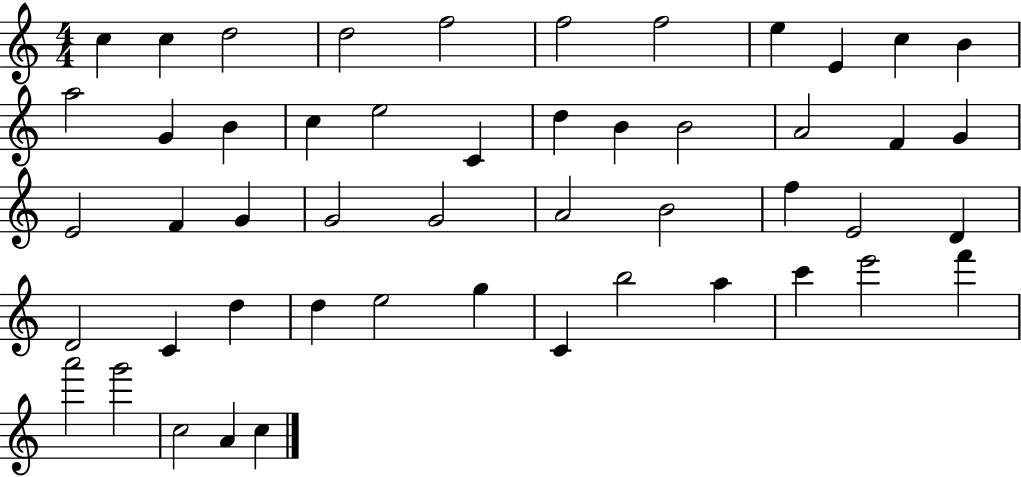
{
  \clef treble
  \numericTimeSignature
  \time 4/4
  \key c \major
  c''4 c''4 d''2 | d''2 f''2 | f''2 f''2 | e''4 e'4 c''4 b'4 | \break a''2 g'4 b'4 | c''4 e''2 c'4 | d''4 b'4 b'2 | a'2 f'4 g'4 | \break e'2 f'4 g'4 | g'2 g'2 | a'2 b'2 | f''4 e'2 d'4 | \break d'2 c'4 d''4 | d''4 e''2 g''4 | c'4 b''2 a''4 | c'''4 e'''2 f'''4 | \break a'''2 g'''2 | c''2 a'4 c''4 | \bar "|."
}